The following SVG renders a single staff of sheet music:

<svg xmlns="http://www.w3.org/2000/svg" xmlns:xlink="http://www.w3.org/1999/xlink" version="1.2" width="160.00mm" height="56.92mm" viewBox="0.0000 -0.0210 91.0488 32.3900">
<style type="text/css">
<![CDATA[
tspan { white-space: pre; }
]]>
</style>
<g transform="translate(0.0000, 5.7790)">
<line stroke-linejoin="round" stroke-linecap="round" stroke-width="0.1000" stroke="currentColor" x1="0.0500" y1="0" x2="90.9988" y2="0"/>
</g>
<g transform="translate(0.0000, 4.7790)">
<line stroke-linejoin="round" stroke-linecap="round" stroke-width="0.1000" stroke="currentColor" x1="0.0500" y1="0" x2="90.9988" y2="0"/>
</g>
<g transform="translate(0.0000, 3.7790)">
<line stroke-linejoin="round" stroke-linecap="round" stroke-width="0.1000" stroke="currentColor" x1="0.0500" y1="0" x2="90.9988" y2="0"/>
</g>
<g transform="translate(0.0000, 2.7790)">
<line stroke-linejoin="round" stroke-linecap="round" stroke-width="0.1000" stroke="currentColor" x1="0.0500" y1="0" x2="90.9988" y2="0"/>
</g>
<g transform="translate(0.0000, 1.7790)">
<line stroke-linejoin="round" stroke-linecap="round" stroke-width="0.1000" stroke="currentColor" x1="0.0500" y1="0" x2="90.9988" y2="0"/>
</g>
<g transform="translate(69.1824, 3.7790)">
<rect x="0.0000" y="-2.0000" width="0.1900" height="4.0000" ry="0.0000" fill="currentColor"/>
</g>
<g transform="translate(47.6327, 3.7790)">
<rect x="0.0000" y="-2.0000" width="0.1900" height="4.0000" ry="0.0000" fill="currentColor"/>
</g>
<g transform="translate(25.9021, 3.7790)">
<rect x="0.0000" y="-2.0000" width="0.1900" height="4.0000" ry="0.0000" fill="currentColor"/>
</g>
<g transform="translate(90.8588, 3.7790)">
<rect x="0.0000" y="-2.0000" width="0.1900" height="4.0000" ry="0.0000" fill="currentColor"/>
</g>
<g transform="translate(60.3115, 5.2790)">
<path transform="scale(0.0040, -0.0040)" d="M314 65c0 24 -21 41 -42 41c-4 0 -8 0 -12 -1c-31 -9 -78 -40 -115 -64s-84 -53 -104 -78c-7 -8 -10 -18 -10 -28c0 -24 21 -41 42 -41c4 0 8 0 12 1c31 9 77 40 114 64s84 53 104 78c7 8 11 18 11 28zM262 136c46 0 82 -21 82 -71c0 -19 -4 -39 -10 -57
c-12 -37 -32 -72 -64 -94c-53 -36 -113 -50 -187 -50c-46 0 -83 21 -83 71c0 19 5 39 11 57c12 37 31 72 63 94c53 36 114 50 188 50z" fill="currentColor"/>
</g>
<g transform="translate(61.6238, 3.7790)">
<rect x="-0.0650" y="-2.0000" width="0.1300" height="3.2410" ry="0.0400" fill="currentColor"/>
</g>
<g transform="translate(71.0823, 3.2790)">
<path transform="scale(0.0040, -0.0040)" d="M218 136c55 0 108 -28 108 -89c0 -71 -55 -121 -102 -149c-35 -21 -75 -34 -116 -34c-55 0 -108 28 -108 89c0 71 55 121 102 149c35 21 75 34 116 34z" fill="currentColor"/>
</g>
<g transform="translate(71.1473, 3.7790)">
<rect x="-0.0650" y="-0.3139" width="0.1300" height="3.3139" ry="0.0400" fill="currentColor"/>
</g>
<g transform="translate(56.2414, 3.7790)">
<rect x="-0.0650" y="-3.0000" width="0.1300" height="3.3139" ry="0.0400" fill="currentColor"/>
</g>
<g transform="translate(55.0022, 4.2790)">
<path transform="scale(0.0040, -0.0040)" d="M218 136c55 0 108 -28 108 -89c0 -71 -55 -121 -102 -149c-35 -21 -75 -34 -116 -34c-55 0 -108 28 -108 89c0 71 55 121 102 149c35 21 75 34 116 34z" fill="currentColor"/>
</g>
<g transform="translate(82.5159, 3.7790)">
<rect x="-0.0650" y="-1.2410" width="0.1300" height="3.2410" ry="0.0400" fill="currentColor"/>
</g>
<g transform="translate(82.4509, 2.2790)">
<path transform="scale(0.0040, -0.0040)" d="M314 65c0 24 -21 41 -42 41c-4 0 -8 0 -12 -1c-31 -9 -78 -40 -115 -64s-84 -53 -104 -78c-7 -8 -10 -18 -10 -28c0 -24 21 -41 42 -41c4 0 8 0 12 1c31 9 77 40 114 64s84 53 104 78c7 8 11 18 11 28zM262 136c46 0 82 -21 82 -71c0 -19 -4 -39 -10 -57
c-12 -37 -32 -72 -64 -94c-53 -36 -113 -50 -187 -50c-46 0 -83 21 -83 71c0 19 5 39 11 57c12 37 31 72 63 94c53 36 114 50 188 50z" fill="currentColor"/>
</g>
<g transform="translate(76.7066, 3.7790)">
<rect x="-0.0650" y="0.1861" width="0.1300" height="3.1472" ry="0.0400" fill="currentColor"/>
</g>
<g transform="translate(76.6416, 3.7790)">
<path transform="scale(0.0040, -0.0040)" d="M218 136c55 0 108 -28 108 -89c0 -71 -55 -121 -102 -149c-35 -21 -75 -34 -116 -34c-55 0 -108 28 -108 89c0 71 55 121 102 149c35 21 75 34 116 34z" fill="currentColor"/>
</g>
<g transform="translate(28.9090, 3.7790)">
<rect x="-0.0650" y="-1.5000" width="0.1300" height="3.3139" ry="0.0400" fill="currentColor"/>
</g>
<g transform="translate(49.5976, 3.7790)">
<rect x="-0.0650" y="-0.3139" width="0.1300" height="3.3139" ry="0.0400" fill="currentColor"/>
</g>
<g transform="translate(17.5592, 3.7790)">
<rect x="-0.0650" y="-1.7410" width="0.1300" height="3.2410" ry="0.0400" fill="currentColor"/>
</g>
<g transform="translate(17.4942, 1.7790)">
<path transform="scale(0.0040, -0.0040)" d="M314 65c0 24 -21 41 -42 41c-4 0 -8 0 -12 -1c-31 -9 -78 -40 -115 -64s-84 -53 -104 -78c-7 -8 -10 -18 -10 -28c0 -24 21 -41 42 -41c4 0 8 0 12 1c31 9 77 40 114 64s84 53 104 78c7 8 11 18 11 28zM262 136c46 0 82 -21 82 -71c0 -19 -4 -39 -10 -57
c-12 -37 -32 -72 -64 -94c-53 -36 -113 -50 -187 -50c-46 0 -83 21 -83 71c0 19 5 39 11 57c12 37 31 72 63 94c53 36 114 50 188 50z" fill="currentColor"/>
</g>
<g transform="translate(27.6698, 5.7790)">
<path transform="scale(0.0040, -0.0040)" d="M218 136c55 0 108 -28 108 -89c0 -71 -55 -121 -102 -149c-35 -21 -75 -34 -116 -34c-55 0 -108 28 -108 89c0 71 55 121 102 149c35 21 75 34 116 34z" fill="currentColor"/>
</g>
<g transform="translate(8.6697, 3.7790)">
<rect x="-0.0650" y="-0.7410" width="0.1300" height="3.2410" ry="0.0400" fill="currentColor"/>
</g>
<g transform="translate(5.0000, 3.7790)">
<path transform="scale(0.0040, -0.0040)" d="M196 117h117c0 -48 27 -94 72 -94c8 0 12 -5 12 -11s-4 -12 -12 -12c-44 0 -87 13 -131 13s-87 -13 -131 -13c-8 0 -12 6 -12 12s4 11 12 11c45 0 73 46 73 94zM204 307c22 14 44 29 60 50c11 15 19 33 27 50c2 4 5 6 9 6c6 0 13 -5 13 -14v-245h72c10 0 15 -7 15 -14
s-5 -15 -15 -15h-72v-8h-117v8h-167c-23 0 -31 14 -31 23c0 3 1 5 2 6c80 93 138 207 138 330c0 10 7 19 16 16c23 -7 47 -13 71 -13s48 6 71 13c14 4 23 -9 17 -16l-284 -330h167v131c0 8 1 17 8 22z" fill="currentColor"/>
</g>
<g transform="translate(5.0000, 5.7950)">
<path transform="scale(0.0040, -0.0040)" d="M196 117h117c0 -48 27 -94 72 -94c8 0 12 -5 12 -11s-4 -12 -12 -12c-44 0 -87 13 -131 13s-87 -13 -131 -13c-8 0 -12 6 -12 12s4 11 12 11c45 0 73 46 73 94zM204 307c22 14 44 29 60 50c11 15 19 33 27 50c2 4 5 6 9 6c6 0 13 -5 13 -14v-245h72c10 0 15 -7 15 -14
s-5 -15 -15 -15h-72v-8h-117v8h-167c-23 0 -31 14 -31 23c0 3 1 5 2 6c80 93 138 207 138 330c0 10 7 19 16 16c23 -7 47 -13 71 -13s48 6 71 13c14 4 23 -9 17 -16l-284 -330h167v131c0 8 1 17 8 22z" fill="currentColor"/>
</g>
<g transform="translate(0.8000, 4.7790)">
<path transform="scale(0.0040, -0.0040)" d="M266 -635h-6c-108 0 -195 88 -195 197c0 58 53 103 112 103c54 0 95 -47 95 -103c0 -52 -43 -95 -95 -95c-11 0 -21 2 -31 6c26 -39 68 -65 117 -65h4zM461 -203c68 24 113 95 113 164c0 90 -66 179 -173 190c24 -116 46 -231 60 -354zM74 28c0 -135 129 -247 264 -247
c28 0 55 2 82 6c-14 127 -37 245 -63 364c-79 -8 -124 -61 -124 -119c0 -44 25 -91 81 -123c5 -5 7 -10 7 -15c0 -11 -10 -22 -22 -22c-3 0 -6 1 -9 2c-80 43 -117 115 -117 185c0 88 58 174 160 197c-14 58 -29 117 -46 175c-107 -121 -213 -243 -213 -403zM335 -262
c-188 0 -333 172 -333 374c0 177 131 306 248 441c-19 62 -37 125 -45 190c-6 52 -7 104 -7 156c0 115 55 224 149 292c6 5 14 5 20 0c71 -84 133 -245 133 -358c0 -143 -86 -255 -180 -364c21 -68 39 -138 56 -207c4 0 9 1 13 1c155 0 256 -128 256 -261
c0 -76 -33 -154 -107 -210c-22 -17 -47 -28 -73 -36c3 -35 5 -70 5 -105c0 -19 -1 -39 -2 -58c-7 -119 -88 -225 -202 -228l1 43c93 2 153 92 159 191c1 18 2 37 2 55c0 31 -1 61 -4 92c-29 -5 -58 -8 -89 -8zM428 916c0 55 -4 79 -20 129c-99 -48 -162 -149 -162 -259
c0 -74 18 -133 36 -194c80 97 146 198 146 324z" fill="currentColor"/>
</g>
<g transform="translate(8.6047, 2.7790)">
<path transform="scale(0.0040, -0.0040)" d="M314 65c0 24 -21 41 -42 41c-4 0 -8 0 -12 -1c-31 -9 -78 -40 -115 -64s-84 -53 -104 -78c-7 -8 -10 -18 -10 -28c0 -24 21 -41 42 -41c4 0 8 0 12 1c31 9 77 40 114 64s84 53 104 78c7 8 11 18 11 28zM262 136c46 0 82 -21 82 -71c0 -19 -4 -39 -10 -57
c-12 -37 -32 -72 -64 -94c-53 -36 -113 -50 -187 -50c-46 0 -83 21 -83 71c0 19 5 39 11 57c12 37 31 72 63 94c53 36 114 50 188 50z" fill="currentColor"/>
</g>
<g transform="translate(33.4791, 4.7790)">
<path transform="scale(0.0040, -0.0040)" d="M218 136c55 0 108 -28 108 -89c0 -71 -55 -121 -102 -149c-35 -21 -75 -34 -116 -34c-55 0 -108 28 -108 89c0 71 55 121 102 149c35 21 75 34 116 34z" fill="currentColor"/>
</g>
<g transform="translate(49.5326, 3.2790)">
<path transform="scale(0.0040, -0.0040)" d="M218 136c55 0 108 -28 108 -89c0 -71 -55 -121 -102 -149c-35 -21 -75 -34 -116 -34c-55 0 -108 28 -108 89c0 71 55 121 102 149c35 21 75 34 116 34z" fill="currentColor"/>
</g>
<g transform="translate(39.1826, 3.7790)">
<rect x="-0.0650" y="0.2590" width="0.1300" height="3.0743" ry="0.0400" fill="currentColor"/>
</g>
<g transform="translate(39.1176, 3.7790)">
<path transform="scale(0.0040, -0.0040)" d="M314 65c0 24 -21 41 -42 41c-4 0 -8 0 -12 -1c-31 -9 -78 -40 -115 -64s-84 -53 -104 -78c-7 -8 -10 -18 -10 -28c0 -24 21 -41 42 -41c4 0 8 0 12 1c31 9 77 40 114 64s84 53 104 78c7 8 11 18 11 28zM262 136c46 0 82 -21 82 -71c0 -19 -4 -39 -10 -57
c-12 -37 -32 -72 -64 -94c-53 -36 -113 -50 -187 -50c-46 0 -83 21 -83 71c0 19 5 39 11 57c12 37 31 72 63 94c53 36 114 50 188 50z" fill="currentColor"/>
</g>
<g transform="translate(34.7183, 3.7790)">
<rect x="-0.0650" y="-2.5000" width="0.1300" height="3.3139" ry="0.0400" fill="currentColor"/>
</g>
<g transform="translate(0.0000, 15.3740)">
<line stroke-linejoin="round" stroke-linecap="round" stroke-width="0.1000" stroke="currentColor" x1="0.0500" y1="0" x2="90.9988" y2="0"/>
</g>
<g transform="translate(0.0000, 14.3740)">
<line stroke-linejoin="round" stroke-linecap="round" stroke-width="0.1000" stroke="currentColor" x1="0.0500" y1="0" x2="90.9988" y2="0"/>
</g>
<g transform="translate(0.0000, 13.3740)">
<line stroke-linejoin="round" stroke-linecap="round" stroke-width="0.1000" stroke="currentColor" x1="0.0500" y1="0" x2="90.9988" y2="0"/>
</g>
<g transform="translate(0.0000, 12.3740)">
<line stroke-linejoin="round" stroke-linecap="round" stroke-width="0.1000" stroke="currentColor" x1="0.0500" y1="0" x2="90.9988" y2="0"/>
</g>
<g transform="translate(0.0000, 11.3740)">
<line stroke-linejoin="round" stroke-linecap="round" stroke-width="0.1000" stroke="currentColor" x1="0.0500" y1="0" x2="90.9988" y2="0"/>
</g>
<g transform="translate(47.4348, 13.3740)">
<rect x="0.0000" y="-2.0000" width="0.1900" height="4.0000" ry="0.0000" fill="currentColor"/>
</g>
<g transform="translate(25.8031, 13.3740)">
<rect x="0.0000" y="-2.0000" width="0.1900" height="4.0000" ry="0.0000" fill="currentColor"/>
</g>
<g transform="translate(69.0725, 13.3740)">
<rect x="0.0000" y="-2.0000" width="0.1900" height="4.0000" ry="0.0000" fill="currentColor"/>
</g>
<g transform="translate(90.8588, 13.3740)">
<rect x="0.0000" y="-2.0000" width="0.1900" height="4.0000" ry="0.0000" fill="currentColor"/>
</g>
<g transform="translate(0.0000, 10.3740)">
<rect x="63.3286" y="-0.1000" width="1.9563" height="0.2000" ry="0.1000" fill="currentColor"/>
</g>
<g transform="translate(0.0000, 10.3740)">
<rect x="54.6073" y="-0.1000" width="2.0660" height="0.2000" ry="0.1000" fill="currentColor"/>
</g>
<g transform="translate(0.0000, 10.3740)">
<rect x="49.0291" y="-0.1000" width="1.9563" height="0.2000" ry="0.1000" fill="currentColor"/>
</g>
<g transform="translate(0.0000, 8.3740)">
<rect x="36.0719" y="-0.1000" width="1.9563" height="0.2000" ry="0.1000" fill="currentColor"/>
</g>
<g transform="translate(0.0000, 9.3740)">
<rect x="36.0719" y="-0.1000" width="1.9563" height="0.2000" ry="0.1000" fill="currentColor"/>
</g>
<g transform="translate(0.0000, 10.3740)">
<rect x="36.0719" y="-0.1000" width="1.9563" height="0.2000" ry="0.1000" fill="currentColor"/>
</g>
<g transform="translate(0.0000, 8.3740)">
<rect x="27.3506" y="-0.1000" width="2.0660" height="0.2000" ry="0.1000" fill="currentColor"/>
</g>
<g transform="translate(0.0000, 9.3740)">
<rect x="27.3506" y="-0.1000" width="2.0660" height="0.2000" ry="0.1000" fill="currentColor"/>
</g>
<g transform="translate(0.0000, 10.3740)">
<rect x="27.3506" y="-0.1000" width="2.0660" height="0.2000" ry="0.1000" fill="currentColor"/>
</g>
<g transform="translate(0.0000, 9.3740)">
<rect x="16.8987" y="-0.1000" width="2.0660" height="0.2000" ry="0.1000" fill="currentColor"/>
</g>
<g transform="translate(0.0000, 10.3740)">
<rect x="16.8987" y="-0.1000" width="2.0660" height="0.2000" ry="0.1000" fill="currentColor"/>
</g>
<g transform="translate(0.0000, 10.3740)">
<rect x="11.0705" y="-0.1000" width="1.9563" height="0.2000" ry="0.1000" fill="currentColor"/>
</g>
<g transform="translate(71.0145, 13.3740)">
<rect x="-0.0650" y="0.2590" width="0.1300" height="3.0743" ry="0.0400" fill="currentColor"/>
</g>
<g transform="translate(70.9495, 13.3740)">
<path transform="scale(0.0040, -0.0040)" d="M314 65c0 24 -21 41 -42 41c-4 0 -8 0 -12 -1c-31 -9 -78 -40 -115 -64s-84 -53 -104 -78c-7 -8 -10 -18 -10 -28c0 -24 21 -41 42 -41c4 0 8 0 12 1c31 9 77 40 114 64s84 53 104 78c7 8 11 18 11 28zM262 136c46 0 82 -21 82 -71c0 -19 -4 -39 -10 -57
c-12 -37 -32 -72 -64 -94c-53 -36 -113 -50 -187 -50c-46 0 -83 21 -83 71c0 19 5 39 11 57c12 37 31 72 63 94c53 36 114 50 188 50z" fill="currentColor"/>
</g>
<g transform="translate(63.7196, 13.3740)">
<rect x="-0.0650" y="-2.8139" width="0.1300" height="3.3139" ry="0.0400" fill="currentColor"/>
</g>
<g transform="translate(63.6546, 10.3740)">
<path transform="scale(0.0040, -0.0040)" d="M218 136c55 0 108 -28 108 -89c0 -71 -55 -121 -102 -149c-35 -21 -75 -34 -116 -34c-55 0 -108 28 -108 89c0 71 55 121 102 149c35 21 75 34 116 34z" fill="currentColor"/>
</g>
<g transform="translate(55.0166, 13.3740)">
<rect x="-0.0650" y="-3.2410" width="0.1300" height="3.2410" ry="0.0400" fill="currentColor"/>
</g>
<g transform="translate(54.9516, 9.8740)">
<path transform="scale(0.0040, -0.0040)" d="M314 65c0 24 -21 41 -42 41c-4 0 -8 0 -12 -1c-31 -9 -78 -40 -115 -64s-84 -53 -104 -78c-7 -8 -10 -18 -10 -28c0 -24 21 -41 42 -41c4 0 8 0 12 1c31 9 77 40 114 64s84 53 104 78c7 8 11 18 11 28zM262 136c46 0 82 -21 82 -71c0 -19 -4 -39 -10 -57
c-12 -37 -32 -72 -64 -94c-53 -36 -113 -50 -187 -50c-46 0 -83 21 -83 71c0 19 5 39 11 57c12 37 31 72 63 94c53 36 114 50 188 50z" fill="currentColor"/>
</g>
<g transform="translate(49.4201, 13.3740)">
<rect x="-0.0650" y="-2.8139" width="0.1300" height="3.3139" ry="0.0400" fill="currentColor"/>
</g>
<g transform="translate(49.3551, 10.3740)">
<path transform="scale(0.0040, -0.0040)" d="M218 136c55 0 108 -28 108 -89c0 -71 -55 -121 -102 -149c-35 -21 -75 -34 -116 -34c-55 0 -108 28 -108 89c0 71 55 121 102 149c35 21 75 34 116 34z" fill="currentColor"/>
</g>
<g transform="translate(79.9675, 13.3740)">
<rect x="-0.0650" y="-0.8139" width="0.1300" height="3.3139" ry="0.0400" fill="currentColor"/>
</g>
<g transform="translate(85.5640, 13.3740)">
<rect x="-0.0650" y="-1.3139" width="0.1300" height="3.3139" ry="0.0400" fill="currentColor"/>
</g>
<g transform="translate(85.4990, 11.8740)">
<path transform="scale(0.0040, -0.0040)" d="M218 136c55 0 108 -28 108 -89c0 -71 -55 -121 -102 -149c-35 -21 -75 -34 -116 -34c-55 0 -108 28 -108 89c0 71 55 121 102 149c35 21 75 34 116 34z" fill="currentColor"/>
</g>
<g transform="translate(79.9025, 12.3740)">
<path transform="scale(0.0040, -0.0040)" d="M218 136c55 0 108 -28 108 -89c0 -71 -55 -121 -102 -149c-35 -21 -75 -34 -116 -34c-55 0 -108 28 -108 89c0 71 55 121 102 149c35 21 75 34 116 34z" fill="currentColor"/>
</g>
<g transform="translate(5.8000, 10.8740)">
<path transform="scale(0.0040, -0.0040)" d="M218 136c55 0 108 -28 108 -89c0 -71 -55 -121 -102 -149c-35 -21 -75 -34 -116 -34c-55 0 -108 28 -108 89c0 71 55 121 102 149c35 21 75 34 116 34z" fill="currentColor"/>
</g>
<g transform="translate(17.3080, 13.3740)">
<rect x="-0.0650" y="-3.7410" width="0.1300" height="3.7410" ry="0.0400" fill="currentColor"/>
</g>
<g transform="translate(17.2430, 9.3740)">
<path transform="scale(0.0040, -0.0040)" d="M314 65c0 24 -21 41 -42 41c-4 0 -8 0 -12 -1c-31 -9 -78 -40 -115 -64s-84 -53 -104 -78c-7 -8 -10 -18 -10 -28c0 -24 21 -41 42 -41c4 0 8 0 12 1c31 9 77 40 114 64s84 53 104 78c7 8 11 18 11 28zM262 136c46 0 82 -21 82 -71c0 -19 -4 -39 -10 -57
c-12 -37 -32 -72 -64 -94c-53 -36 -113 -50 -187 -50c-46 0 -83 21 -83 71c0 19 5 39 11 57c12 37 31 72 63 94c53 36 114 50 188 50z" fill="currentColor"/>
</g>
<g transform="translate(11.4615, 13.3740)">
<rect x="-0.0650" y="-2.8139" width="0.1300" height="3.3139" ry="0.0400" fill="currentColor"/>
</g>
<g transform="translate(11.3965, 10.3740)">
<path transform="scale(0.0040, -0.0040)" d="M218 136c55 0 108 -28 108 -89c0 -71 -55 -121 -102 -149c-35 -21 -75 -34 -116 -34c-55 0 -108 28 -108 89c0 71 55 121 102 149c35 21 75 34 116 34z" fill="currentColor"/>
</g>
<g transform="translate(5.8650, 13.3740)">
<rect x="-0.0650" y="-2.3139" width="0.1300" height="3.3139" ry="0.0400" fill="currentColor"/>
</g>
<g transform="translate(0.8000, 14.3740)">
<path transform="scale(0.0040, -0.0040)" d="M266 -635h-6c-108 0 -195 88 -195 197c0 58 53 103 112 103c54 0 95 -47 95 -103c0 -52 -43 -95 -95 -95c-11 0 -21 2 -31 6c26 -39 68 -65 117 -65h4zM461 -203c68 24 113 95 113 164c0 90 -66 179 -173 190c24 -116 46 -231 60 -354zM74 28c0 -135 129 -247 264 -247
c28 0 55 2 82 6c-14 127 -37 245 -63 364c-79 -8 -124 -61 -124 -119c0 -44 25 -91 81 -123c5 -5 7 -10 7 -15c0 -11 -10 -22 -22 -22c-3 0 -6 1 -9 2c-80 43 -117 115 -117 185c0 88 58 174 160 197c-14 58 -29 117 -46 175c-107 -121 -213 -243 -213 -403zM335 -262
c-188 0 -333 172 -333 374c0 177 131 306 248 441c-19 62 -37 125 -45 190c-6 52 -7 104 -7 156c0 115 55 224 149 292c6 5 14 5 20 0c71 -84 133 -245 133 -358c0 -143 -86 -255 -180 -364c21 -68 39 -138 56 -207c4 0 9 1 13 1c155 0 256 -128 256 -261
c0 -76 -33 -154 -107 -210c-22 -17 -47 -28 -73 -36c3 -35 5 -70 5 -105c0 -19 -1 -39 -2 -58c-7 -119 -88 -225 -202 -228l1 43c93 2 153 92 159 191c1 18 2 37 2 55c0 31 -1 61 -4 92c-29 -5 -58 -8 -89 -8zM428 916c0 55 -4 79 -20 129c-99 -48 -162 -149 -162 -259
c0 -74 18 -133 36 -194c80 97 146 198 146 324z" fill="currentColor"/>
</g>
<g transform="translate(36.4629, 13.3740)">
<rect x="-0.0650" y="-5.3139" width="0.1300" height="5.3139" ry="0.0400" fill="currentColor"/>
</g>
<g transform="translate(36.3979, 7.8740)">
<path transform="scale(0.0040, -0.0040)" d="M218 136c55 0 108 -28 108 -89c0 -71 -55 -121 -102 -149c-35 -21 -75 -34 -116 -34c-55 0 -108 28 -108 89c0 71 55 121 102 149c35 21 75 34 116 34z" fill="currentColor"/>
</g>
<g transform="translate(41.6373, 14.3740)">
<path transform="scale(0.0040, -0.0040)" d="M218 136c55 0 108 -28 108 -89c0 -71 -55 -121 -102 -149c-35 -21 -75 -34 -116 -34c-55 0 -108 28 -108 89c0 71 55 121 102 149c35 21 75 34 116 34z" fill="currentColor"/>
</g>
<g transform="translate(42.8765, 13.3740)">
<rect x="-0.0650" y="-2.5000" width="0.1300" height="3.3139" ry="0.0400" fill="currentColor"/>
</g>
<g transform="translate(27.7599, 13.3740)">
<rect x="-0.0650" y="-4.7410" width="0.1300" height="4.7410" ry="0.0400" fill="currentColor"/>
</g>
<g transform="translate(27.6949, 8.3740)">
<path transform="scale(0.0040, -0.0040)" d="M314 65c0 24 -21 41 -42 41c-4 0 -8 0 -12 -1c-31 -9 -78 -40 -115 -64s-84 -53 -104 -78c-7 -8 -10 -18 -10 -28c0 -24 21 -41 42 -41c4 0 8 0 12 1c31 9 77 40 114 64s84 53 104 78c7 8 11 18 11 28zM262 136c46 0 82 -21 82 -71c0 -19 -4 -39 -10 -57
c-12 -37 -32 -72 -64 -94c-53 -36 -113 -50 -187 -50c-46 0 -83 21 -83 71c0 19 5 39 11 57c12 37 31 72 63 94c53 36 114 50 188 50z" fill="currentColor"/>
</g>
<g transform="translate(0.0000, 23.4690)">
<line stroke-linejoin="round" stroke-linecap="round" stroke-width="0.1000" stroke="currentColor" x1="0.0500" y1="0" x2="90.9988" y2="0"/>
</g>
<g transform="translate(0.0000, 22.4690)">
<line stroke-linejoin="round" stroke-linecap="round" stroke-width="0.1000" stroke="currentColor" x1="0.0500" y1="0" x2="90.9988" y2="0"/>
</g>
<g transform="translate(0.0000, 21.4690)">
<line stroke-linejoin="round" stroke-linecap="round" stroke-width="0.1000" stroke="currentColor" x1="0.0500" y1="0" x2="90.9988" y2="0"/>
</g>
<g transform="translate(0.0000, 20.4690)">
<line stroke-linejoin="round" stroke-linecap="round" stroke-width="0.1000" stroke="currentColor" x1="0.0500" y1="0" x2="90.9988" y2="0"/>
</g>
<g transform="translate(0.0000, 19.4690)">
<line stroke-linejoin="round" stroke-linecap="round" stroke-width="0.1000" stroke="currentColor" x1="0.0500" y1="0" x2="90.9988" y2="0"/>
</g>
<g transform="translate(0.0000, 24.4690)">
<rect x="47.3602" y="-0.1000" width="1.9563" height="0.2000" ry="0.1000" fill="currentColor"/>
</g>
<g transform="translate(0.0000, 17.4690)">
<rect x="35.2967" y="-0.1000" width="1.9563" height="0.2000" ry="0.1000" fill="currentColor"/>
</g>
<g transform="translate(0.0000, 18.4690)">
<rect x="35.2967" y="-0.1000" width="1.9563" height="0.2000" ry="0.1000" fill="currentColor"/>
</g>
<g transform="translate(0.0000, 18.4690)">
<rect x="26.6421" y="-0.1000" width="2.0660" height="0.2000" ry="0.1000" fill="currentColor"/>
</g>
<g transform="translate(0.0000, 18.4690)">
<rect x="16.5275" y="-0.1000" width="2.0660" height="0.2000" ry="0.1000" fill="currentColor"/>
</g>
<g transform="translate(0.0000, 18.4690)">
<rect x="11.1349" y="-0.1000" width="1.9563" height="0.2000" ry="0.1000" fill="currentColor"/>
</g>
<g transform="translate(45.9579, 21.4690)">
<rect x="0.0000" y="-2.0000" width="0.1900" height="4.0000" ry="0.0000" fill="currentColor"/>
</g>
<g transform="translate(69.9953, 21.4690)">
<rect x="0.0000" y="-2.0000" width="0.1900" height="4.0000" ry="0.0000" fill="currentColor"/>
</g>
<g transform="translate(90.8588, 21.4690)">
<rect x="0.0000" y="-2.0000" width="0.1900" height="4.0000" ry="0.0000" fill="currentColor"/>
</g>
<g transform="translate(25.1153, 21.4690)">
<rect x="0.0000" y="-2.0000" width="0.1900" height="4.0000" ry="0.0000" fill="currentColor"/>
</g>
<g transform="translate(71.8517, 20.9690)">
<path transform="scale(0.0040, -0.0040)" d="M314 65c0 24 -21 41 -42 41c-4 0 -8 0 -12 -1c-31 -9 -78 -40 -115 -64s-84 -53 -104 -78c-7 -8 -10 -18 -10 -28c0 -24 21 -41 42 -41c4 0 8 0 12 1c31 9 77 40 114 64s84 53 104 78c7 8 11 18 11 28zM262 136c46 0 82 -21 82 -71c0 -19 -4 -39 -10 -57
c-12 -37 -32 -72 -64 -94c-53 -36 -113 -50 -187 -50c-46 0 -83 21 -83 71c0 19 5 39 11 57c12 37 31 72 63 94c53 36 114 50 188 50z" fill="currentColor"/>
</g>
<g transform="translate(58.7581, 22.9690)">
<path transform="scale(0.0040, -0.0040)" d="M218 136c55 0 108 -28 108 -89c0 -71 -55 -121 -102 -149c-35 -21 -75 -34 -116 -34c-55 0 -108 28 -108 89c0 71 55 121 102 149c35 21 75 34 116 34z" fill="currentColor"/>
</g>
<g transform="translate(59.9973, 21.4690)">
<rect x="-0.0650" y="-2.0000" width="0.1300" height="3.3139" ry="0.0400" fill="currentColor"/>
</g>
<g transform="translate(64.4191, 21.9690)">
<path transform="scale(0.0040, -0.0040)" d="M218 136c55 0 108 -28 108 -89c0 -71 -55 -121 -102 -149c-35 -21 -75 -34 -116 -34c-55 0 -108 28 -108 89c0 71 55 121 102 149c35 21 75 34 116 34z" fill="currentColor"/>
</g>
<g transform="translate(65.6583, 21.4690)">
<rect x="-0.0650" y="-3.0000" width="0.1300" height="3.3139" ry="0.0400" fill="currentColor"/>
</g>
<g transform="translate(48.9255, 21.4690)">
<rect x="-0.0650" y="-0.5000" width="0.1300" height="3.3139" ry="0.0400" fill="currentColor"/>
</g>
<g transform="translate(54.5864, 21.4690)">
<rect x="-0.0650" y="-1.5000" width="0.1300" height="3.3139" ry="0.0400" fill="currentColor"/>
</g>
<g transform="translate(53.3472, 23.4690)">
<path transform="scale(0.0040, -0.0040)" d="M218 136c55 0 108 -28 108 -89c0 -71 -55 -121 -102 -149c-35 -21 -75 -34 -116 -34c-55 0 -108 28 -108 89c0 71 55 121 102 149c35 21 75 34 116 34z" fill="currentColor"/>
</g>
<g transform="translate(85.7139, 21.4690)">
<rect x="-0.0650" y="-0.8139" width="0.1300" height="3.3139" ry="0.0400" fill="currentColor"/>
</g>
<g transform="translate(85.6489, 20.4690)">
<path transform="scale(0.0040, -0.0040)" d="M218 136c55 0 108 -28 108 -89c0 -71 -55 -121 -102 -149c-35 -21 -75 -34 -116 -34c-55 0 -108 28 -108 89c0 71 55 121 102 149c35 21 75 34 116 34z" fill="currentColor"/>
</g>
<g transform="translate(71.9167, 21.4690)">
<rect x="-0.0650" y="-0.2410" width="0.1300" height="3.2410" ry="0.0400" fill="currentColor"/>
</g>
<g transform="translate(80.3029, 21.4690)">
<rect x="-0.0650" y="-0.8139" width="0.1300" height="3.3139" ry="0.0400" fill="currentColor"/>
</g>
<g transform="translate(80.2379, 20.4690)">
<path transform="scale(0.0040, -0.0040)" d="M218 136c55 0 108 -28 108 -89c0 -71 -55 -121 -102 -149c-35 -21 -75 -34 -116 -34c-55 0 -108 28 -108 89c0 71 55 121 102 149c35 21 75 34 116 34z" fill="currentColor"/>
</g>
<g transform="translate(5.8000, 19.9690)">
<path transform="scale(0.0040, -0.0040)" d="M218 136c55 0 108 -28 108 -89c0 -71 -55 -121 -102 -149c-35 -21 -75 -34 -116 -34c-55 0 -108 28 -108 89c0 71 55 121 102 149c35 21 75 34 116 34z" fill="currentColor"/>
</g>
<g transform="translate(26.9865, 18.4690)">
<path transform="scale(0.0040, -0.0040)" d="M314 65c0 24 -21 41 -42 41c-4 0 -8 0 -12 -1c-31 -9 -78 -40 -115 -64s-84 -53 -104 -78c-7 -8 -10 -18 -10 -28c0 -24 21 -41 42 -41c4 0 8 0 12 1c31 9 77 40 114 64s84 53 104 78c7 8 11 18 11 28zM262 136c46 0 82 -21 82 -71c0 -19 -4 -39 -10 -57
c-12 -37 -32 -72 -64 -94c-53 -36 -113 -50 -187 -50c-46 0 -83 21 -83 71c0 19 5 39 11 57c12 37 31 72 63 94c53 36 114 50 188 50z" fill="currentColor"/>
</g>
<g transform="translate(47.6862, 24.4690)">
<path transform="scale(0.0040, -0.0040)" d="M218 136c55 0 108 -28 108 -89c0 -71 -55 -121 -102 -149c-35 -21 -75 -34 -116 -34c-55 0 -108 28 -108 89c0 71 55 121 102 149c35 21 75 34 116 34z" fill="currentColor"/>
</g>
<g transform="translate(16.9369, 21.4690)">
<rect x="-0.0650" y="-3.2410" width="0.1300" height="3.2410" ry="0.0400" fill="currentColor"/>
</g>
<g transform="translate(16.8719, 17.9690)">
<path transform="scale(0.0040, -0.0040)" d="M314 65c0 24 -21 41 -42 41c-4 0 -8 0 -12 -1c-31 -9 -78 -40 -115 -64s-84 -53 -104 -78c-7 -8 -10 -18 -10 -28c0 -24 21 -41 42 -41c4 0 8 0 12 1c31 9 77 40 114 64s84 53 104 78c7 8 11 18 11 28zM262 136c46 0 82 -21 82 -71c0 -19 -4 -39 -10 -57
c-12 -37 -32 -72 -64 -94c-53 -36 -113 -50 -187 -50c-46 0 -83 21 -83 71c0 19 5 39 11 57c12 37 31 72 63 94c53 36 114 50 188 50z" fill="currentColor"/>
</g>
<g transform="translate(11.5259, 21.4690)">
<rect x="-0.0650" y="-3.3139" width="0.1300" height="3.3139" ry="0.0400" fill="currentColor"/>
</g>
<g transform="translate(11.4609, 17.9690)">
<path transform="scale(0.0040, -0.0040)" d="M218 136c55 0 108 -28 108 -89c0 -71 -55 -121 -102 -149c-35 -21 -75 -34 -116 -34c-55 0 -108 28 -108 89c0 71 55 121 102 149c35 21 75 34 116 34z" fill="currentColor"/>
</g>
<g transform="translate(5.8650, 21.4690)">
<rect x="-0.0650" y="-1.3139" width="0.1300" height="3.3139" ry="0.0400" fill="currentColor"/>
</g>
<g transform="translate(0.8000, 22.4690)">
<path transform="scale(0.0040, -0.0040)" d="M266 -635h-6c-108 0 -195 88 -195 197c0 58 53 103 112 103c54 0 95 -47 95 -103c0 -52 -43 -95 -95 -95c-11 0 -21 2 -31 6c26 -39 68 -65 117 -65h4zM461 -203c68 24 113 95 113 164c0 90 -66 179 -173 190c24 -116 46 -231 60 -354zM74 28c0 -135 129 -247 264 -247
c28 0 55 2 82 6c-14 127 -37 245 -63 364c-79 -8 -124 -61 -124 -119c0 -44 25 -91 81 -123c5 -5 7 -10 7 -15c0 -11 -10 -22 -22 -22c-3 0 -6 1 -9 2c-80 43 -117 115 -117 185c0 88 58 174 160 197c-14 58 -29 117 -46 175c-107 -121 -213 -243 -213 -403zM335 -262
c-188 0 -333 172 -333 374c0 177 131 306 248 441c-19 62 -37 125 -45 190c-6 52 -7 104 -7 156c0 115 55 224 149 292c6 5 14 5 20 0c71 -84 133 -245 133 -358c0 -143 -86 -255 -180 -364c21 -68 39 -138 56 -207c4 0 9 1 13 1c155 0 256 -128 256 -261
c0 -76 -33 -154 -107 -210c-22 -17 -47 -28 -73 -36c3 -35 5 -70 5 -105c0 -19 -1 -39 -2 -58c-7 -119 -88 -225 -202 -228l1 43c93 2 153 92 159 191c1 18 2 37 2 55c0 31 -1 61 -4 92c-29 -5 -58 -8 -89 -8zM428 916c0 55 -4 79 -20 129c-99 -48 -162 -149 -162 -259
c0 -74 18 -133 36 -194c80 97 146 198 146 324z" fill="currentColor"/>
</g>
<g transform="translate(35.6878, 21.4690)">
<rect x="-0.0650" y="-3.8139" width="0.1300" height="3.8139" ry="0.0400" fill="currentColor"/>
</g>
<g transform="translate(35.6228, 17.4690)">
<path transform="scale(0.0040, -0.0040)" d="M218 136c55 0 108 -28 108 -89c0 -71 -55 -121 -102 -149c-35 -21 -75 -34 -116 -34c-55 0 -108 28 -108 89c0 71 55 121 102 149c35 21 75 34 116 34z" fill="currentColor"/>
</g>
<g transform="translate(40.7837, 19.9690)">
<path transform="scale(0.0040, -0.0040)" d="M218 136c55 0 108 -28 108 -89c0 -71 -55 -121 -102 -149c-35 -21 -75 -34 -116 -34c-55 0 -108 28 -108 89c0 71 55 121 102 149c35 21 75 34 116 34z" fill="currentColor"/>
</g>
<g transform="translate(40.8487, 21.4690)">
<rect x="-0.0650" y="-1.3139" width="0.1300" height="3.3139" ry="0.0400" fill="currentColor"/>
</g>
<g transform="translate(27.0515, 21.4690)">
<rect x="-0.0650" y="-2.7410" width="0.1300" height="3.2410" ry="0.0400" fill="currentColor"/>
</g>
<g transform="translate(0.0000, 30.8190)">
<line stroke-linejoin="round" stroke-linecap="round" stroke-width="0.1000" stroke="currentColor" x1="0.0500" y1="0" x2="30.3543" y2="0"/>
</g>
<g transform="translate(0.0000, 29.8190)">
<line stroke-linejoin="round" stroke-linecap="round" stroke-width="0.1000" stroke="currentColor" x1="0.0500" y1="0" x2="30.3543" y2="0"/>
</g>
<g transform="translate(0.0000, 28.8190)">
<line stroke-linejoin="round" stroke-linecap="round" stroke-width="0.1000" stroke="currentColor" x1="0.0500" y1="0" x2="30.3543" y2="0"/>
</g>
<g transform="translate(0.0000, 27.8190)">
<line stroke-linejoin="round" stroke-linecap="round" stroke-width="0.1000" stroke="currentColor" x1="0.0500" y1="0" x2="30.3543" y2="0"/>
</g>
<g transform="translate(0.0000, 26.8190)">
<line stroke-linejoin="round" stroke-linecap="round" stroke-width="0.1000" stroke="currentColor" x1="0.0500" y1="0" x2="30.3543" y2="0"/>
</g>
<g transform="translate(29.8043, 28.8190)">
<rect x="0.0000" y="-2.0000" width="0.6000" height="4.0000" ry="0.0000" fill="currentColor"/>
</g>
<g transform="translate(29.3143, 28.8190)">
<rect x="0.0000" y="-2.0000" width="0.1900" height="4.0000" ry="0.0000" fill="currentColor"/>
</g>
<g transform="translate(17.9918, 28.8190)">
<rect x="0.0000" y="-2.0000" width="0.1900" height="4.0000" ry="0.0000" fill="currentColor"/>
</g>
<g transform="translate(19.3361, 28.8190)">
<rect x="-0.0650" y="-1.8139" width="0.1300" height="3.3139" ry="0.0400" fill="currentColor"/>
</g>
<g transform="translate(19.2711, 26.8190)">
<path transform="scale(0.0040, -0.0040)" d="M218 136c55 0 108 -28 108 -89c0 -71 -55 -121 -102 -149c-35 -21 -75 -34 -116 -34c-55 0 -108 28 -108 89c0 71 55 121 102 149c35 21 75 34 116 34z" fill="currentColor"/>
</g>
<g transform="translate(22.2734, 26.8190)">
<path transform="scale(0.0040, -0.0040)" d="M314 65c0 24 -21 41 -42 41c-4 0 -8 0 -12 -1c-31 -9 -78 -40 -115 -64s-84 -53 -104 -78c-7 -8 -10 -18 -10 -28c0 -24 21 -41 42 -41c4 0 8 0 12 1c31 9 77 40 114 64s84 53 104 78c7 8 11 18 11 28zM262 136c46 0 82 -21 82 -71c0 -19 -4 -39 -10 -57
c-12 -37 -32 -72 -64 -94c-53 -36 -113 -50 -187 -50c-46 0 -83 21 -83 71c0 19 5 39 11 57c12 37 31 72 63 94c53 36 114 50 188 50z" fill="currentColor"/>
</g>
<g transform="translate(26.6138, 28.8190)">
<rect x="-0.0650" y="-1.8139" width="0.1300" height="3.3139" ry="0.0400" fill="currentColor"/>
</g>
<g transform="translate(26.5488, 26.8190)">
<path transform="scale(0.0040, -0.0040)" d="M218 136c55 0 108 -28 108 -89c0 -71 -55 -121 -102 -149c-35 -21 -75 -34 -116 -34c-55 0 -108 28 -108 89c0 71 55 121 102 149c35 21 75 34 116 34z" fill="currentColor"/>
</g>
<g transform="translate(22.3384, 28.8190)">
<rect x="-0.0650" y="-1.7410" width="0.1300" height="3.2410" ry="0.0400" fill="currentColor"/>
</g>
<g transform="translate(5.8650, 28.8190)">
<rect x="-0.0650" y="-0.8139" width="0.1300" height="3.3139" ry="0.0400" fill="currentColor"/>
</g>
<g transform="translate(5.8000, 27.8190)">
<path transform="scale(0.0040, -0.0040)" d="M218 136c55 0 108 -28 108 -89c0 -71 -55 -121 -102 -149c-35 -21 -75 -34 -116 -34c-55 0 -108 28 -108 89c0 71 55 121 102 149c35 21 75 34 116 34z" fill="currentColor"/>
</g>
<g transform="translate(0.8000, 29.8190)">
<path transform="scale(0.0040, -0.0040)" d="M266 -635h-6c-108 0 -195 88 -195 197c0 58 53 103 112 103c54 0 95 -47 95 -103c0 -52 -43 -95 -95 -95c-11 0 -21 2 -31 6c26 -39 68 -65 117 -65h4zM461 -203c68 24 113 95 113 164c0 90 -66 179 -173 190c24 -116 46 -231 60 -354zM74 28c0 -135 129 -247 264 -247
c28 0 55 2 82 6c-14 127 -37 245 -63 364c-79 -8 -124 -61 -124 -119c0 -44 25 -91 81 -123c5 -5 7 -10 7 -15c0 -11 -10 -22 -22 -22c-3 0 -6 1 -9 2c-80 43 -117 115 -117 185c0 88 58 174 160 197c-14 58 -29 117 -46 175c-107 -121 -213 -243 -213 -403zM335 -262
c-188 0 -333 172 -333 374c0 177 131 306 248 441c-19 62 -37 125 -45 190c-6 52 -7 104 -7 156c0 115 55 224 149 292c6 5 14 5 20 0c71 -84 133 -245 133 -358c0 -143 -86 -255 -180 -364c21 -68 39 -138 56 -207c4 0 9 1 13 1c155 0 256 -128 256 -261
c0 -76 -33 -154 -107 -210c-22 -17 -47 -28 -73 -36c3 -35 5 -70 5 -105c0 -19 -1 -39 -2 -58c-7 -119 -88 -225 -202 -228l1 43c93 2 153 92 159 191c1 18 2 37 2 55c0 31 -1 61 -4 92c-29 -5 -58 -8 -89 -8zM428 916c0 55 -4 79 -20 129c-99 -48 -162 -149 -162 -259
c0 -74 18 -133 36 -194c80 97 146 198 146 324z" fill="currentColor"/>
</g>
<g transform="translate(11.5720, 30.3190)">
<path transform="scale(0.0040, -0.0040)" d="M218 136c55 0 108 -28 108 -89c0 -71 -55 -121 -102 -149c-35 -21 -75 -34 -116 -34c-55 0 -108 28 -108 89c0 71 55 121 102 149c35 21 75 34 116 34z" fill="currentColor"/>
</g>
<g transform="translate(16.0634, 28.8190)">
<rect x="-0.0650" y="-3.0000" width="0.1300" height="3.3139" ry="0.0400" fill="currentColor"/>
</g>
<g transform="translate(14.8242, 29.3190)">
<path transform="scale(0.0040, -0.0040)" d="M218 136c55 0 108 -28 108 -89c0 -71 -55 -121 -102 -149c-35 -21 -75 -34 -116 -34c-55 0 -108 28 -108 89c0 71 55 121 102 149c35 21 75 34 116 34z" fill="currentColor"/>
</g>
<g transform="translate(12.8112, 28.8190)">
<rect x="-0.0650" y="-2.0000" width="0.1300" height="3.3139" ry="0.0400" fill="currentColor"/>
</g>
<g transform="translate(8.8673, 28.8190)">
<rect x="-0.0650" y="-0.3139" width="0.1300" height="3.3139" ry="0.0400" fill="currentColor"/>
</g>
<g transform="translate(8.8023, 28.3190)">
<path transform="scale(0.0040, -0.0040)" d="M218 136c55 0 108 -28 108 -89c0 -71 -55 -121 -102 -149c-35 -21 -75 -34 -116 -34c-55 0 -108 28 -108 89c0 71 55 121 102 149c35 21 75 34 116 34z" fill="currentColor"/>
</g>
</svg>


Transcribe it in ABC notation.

X:1
T:
M:4/4
L:1/8
K:C
d4 f4 | E2 G2 B4 | c2 A2 F4 | c2 B2 e4 |
g2 a2 c'4 | e'4 f'2 G2 | a2 b4 a2 | B4 d2 e2 |
e2 b2 b4 | a4 c'2 e2 | C2 E2 F2 A2 | c4 d2 d2 |
d2 c2 F2 A2 | f2 f4 f2 |]